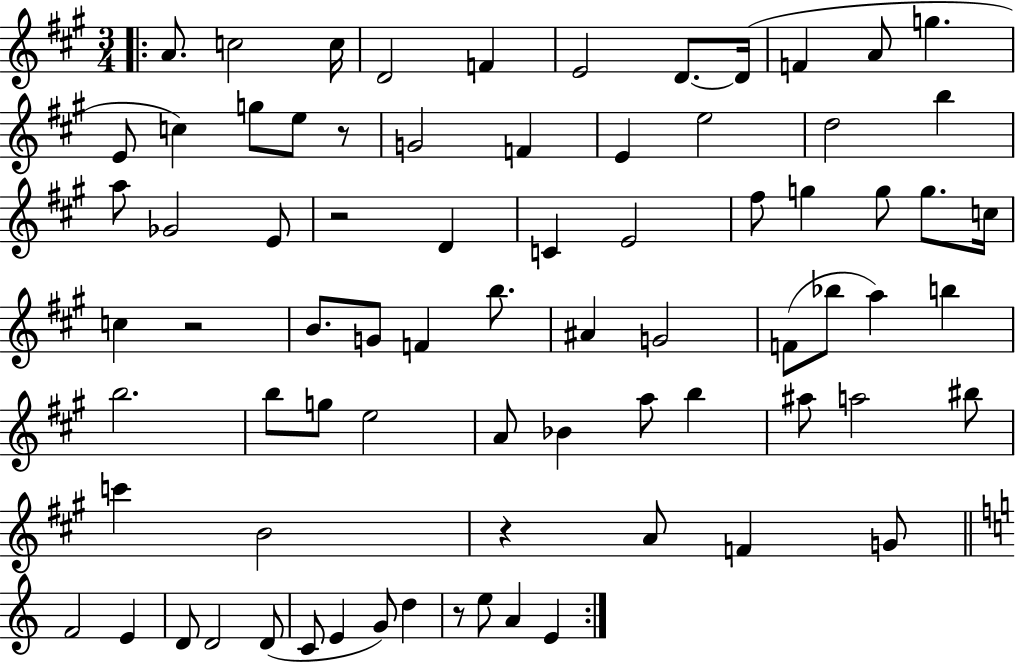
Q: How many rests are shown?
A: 5